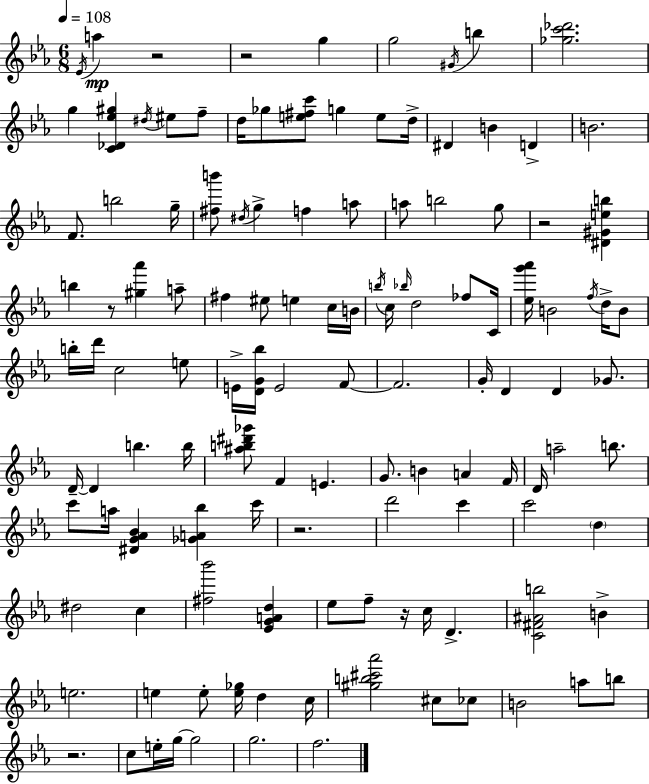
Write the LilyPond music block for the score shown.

{
  \clef treble
  \numericTimeSignature
  \time 6/8
  \key ees \major
  \tempo 4 = 108
  \acciaccatura { ees'16 }\mp a''4 r2 | r2 g''4 | g''2 \acciaccatura { gis'16 } b''4 | <ges'' c''' des'''>2. | \break g''4 <c' des' ees'' gis''>4 \acciaccatura { dis''16 } eis''8 f''8-- | d''16 ges''8 <e'' fis'' c'''>8 g''4 e''8 d''16-> | dis'4 b'4 d'4-> | b'2. | \break f'8. b''2 g''16-- | <fis'' b'''>8 \acciaccatura { dis''16 } g''4-> f''4 a''8 | a''8 b''2 g''8 | r2 <dis' gis' e'' b''>4 | \break b''4 r8 <gis'' aes'''>4 a''8-- | fis''4 eis''8 e''4 c''16 b'16 | \acciaccatura { b''16 } c''16 \grace { bes''16 } d''2 fes''8 c'16 | <ees'' g''' aes'''>16 b'2 \acciaccatura { f''16 } d''16-> b'8 | \break b''16-. d'''16 c''2 e''8 | e'16-> <d' g' bes''>16 e'2 f'8~ | f'2. | g'16-. d'4 d'4 ges'8. | \break d'16--~ d'4 b''4. b''16 | <ais'' b'' dis''' ges'''>8 f'4 e'4. | g'8. b'4 a'4 f'16 | d'16 a''2-- b''8. | \break c'''8 a''16 <dis' g' aes' bes'>4 <ges' a' bes''>4 c'''16 | r2. | d'''2 c'''4 | c'''2 \parenthesize d''4 | \break dis''2 c''4 | <fis'' bes'''>2 <ees' g' a' d''>4 | ees''8 f''8-- r16 c''16 d'4.-> | <c' fis' ais' b''>2 b'4-> | \break e''2. | e''4 e''8-. <e'' ges''>16 d''4 c''16 | <gis'' b'' cis''' aes'''>2 cis''8 ces''8 | b'2 a''8 b''8 | \break r2. | c''8 e''16-. g''16~ g''2 | g''2. | f''2. | \break \bar "|."
}